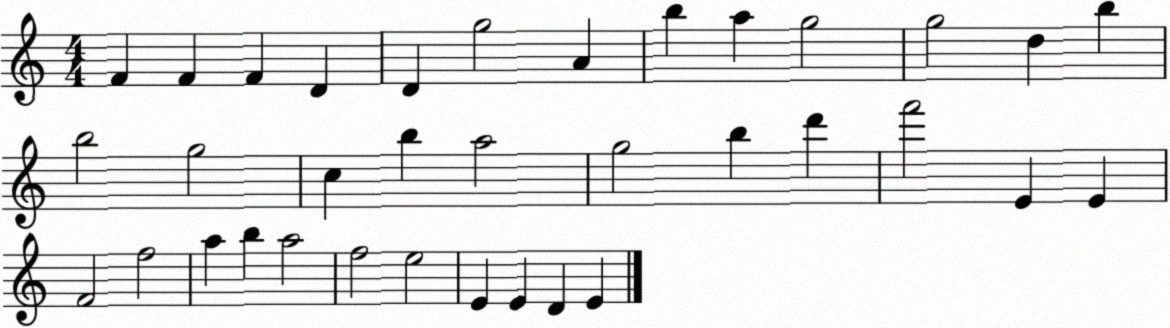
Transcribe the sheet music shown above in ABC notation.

X:1
T:
M:4/4
L:1/8
K:C
F2 F2 F2 D2 | D2 g4 A2 | b2 a2 g4 | g4 d2 b2 |
b4 g4 | c2 b2 a4 | g4 b2 d'2 | f'4 E2 E2 |
F4 f4 | a2 b2 a4 | f4 e4 | E2 E2 D2 E2 |]